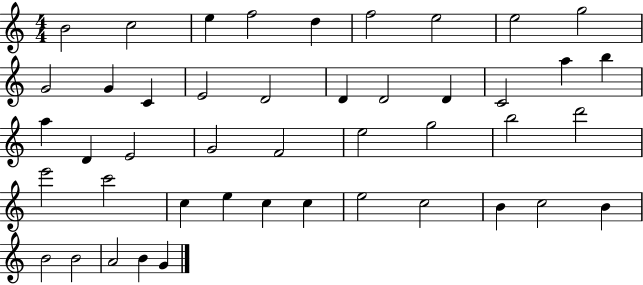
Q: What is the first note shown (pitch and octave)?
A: B4